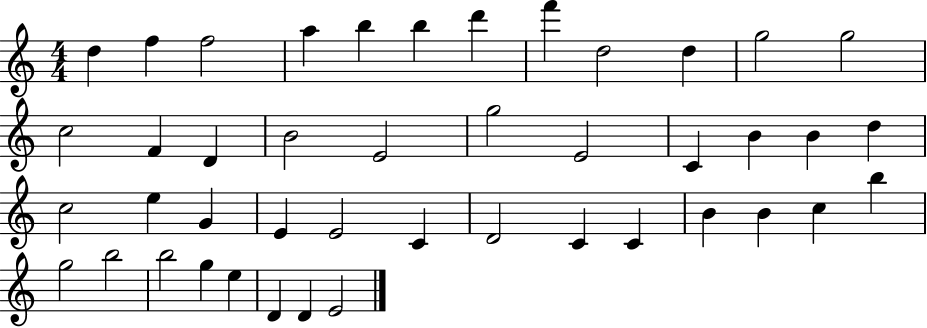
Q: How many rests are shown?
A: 0